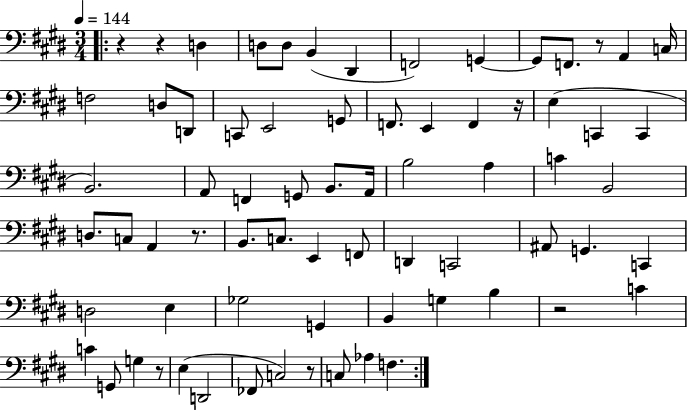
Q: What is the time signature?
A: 3/4